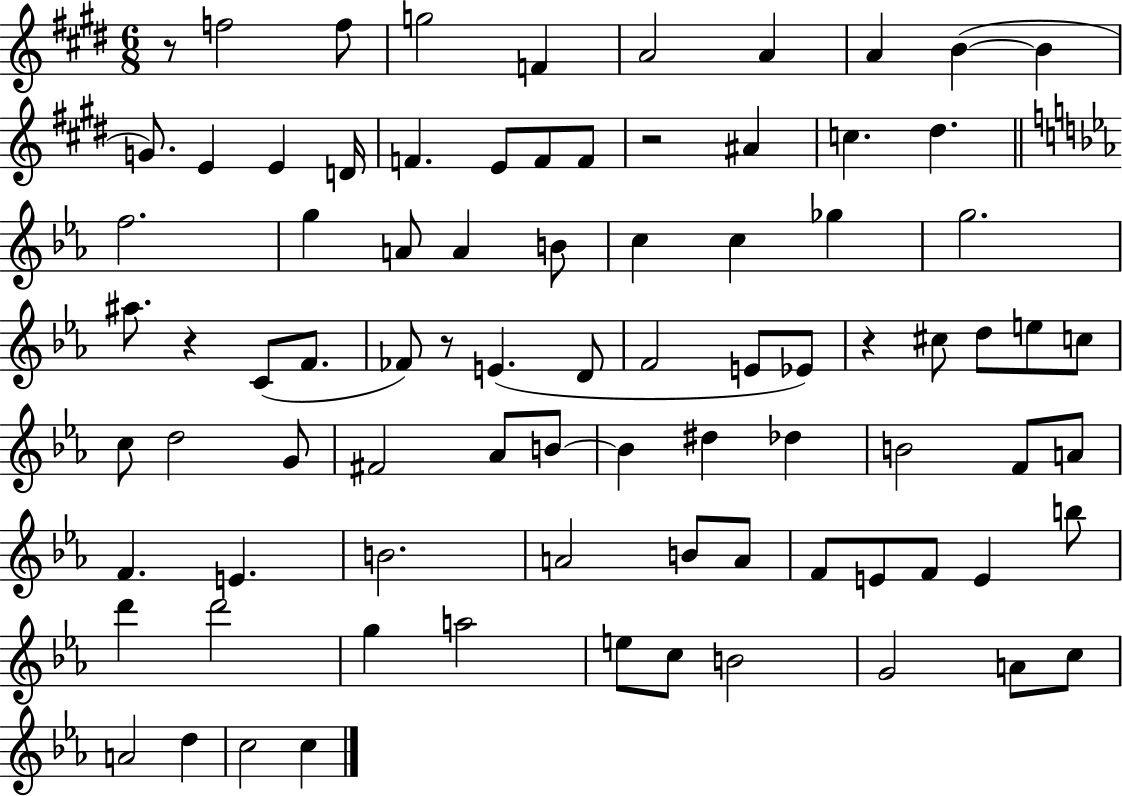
{
  \clef treble
  \numericTimeSignature
  \time 6/8
  \key e \major
  r8 f''2 f''8 | g''2 f'4 | a'2 a'4 | a'4 b'4~( b'4 | \break g'8.) e'4 e'4 d'16 | f'4. e'8 f'8 f'8 | r2 ais'4 | c''4. dis''4. | \break \bar "||" \break \key c \minor f''2. | g''4 a'8 a'4 b'8 | c''4 c''4 ges''4 | g''2. | \break ais''8. r4 c'8( f'8. | fes'8) r8 e'4.( d'8 | f'2 e'8 ees'8) | r4 cis''8 d''8 e''8 c''8 | \break c''8 d''2 g'8 | fis'2 aes'8 b'8~ | b'4 dis''4 des''4 | b'2 f'8 a'8 | \break f'4. e'4. | b'2. | a'2 b'8 a'8 | f'8 e'8 f'8 e'4 b''8 | \break d'''4 d'''2 | g''4 a''2 | e''8 c''8 b'2 | g'2 a'8 c''8 | \break a'2 d''4 | c''2 c''4 | \bar "|."
}